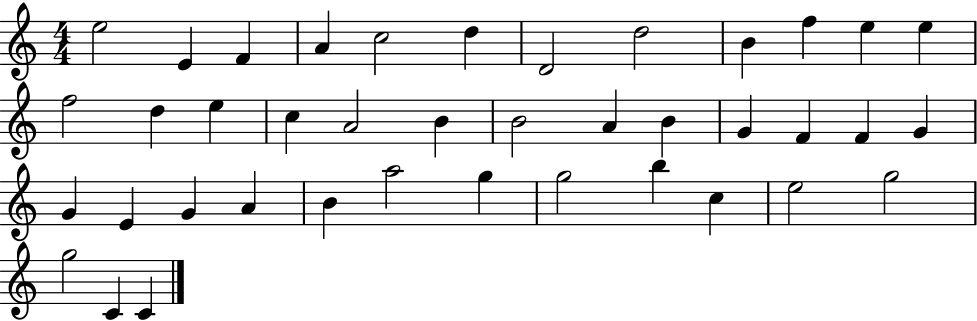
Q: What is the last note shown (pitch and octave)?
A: C4